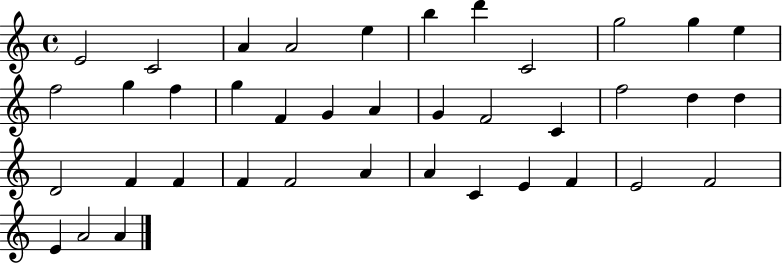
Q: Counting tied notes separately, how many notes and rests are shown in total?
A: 39